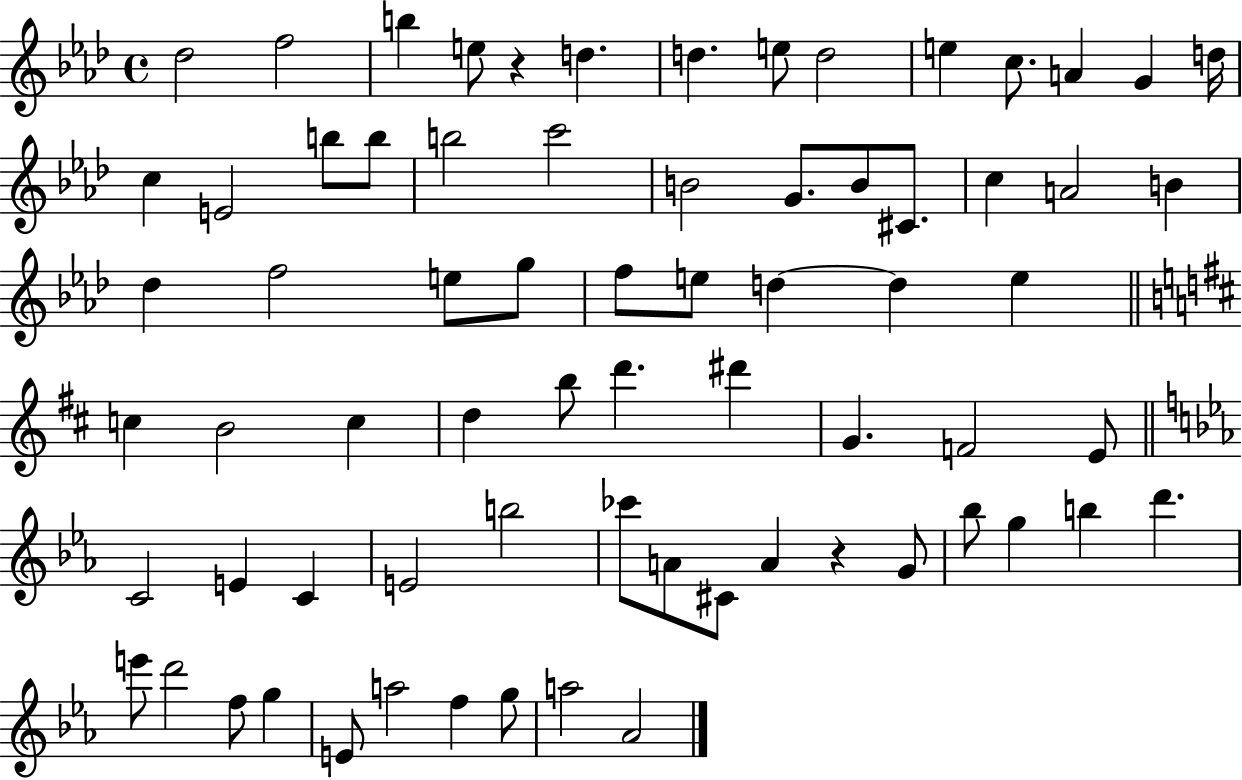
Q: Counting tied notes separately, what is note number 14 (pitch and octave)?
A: C5